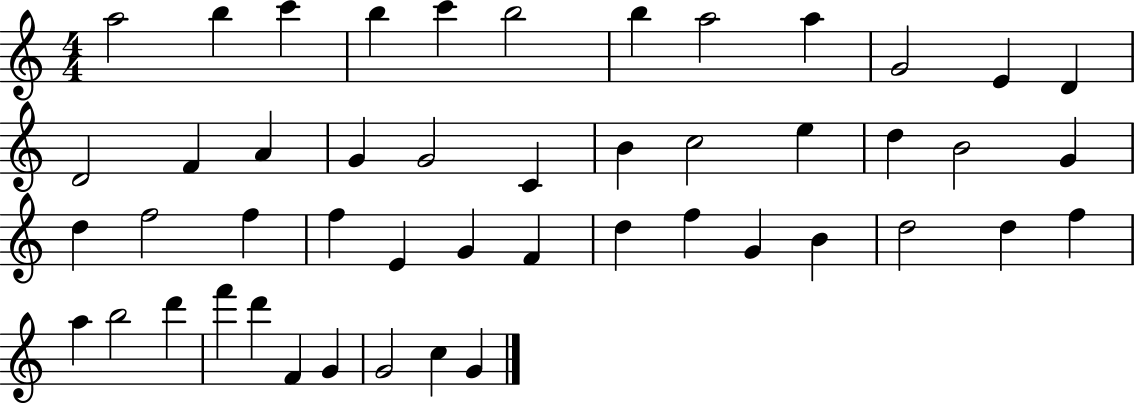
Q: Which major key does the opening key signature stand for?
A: C major